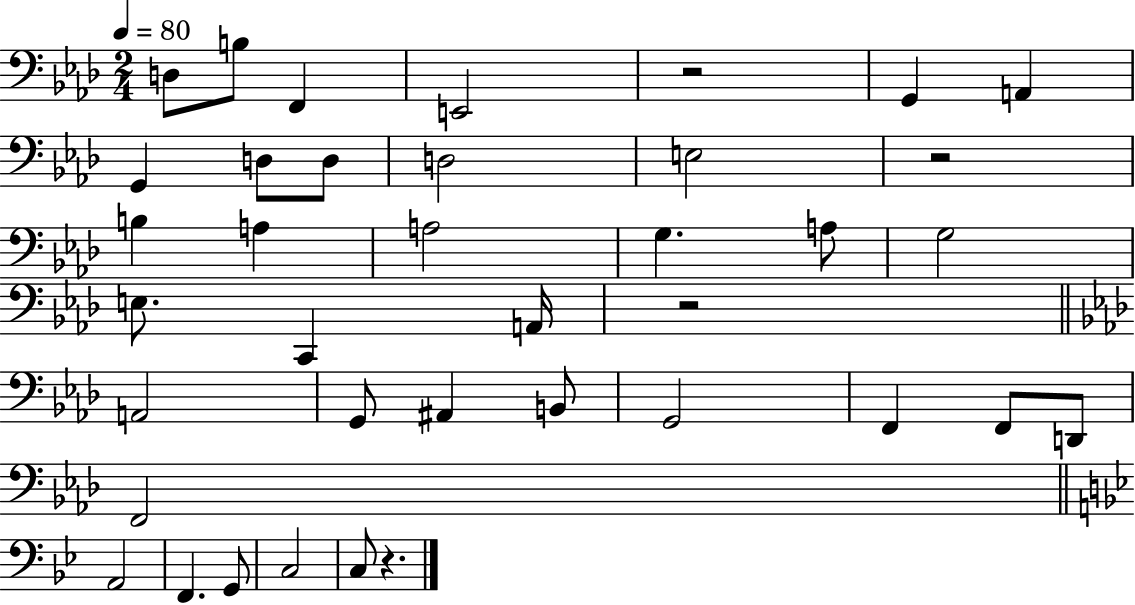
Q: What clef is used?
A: bass